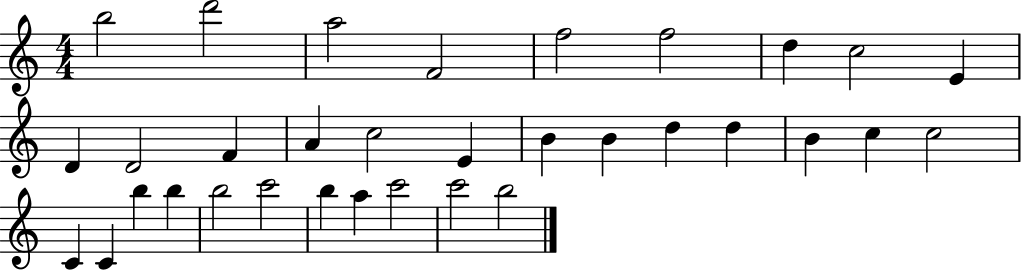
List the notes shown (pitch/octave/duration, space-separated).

B5/h D6/h A5/h F4/h F5/h F5/h D5/q C5/h E4/q D4/q D4/h F4/q A4/q C5/h E4/q B4/q B4/q D5/q D5/q B4/q C5/q C5/h C4/q C4/q B5/q B5/q B5/h C6/h B5/q A5/q C6/h C6/h B5/h